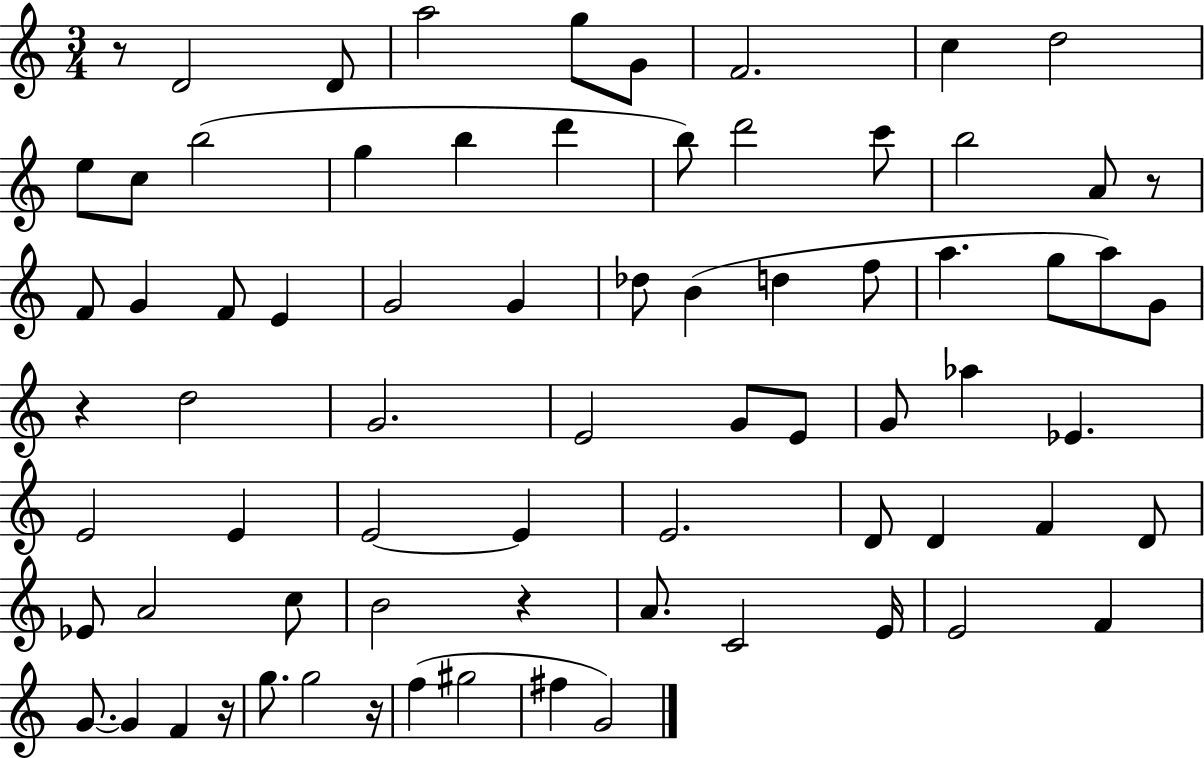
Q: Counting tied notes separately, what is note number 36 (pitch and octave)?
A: E4